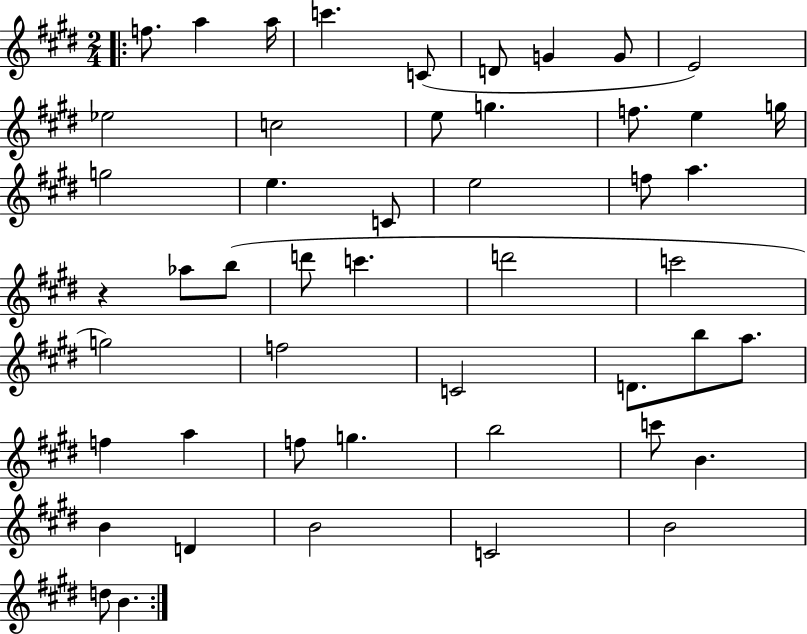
{
  \clef treble
  \numericTimeSignature
  \time 2/4
  \key e \major
  \repeat volta 2 { \bar ".|:" f''8. a''4 a''16 | c'''4. c'8( | d'8 g'4 g'8 | e'2) | \break ees''2 | c''2 | e''8 g''4. | f''8. e''4 g''16 | \break g''2 | e''4. c'8 | e''2 | f''8 a''4. | \break r4 aes''8 b''8( | d'''8 c'''4. | d'''2 | c'''2 | \break g''2) | f''2 | c'2 | d'8. b''8 a''8. | \break f''4 a''4 | f''8 g''4. | b''2 | c'''8 b'4. | \break b'4 d'4 | b'2 | c'2 | b'2 | \break d''8 b'4. | }
}